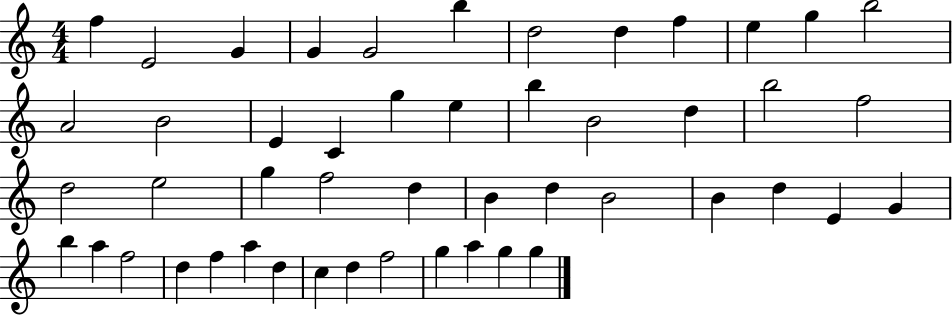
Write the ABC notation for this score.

X:1
T:
M:4/4
L:1/8
K:C
f2 E4 G2 | G2 G4 b2 | d4 d2 f2 | e2 g2 b4 |
A4 B4 | E2 C2 g2 e2 | b2 B4 d2 | b4 f4 |
d4 e4 | g2 f4 d2 | B2 d2 B4 | B2 d2 E2 G2 |
b2 a2 f4 | d2 f2 a2 d2 | c2 d2 f4 | g2 a2 g2 g2 |]